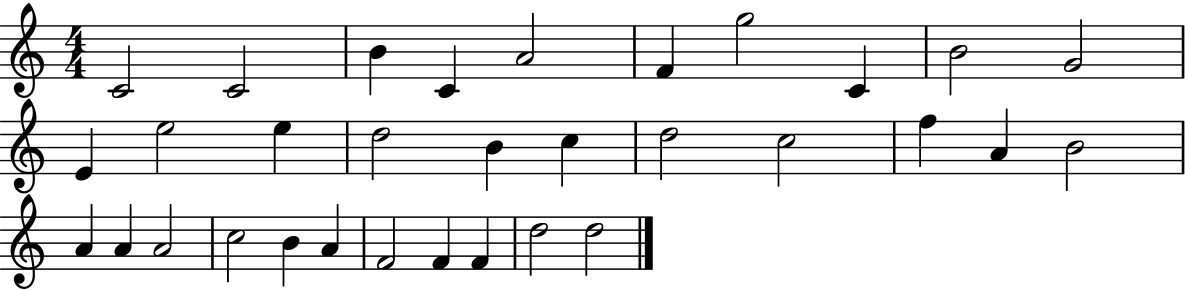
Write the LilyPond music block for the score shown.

{
  \clef treble
  \numericTimeSignature
  \time 4/4
  \key c \major
  c'2 c'2 | b'4 c'4 a'2 | f'4 g''2 c'4 | b'2 g'2 | \break e'4 e''2 e''4 | d''2 b'4 c''4 | d''2 c''2 | f''4 a'4 b'2 | \break a'4 a'4 a'2 | c''2 b'4 a'4 | f'2 f'4 f'4 | d''2 d''2 | \break \bar "|."
}